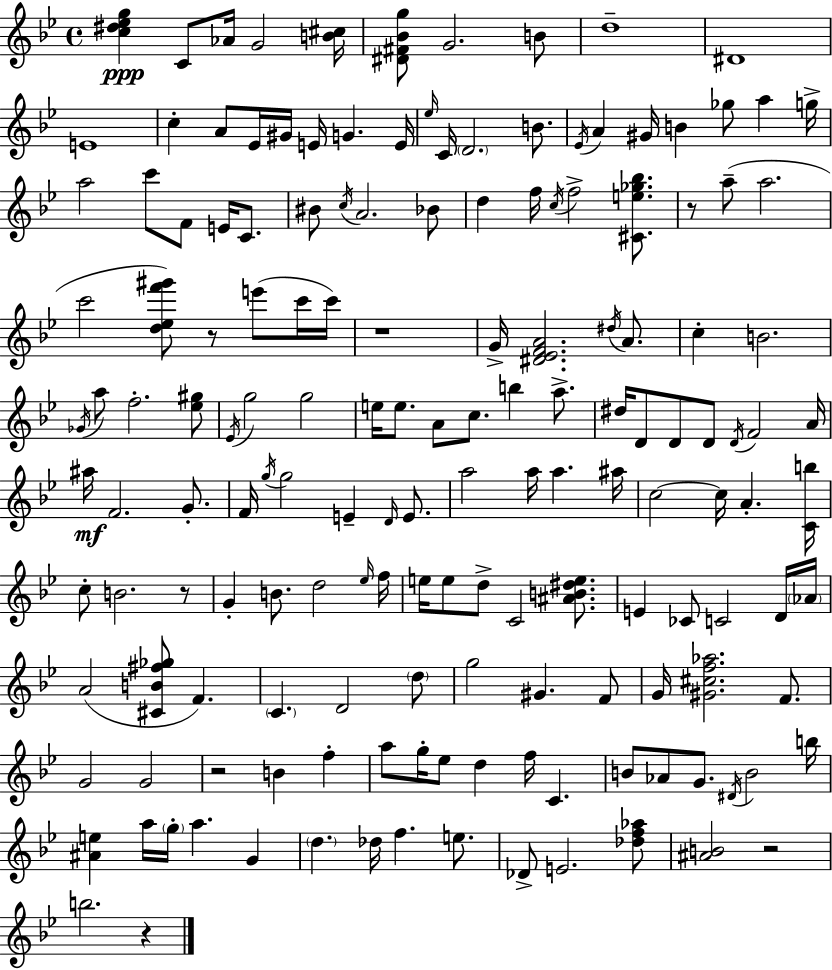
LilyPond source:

{
  \clef treble
  \time 4/4
  \defaultTimeSignature
  \key g \minor
  <c'' dis'' ees'' g''>4\ppp c'8 aes'16 g'2 <b' cis''>16 | <dis' fis' bes' g''>8 g'2. b'8 | d''1-- | dis'1 | \break e'1 | c''4-. a'8 ees'16 gis'16 e'16 g'4. e'16 | \grace { ees''16 } c'16 \parenthesize d'2. b'8. | \acciaccatura { ees'16 } a'4 gis'16 b'4 ges''8 a''4 g''16-> | \break a''2 c'''8 f'8 e'16 c'8. | bis'8 \acciaccatura { c''16 } a'2. bes'8 | d''4 f''16 \acciaccatura { c''16 } f''2-> <cis' e'' ges'' bes''>8. | r8 a''8--( a''2. | \break c'''2 <d'' ees'' f''' gis'''>8) r8 e'''8( c'''16 c'''16) | r1 | g'16-> <dis' ees' f' a'>2. \acciaccatura { dis''16 } a'8. | c''4-. b'2. | \break \acciaccatura { ges'16 } a''8 f''2.-. <ees'' gis''>8 | \acciaccatura { ees'16 } g''2 g''2 | e''16 e''8. a'8 c''8. b''4 a''8.-> | dis''16 d'8 d'8 d'8 \acciaccatura { d'16 } f'2 a'16 | \break ais''16\mf f'2. g'8.-. | f'16 \acciaccatura { g''16 } g''2 e'4-- \grace { d'16 } e'8. | a''2 a''16 a''4. ais''16 | c''2~ c''16 a'4.-. <c' b''>16 | \break c''8-. b'2. r8 | g'4-. b'8. d''2 \grace { ees''16 } f''16 | e''16 e''8 d''8-> c'2 <ais' b' dis'' e''>8. | e'4 ces'8 c'2 d'16 \parenthesize aes'16 | \break a'2( <cis' b' fis'' ges''>8 f'4.) | \parenthesize c'4. d'2 \parenthesize d''8 | g''2 gis'4. f'8 | g'16 <gis' cis'' f'' aes''>2. f'8. | \break g'2 g'2 | r2 b'4 f''4-. | a''8 g''16-. ees''8 d''4 f''16 c'4. | b'8 aes'8 g'8. \acciaccatura { dis'16 } b'2 b''16 | \break <ais' e''>4 a''16 \parenthesize g''16-. a''4. g'4 | \parenthesize d''4. des''16 f''4. e''8. | des'8-> e'2. <des'' f'' aes''>8 | <ais' b'>2 r2 | \break b''2. r4 | \bar "|."
}